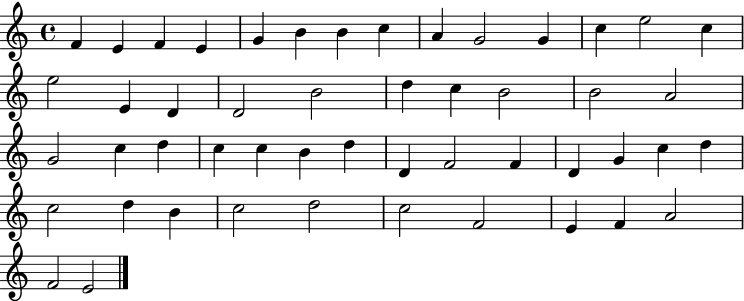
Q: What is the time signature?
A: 4/4